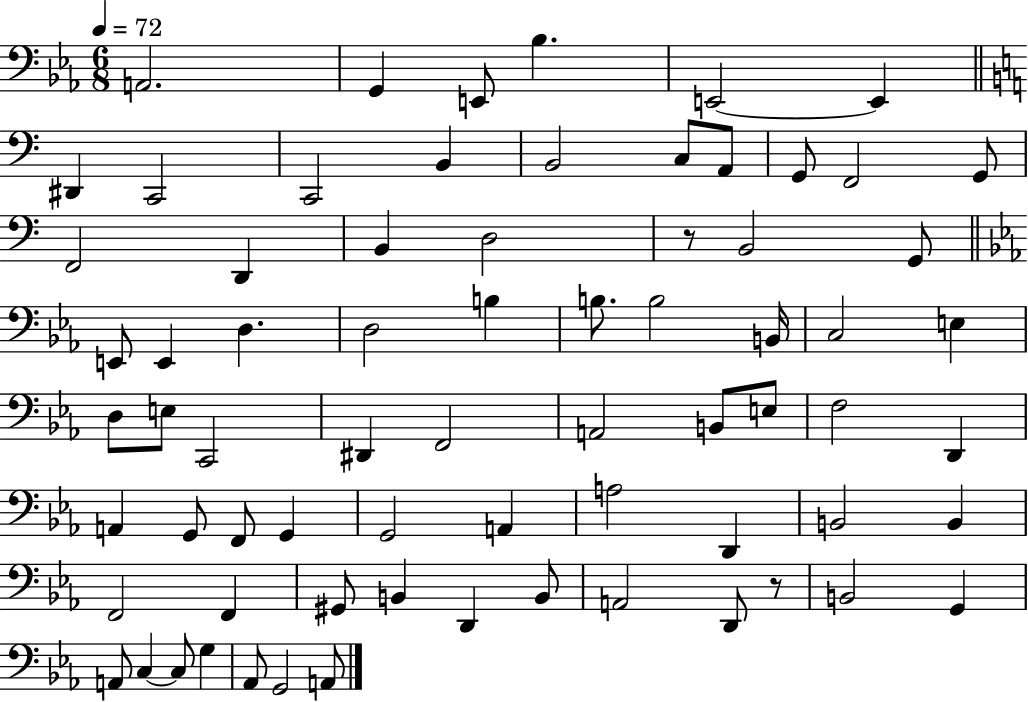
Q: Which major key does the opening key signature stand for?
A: Eb major